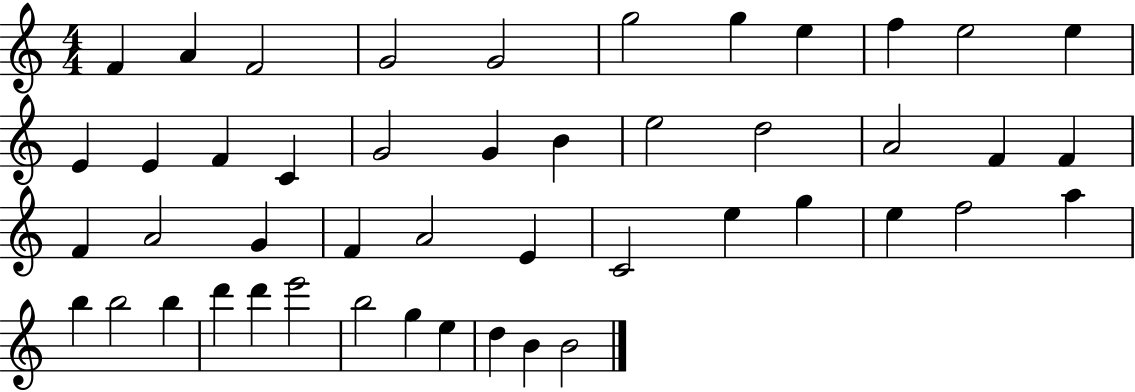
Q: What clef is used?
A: treble